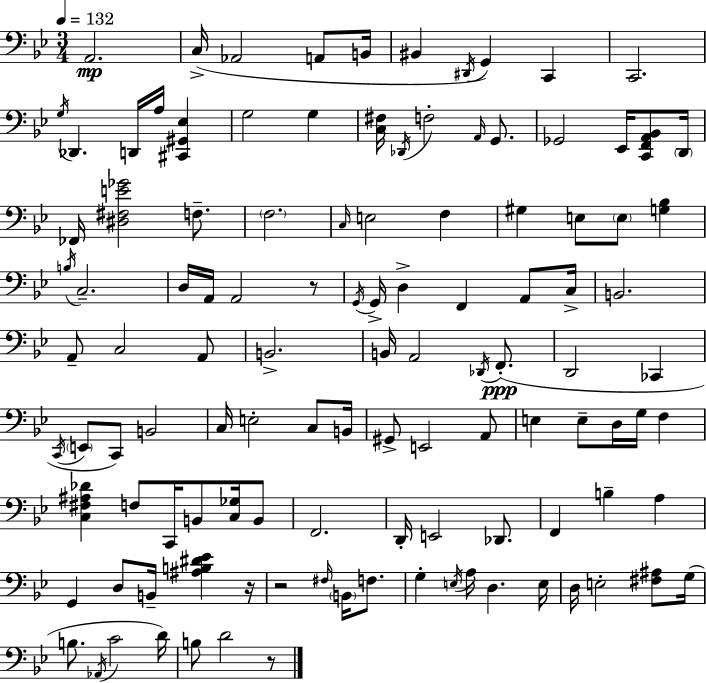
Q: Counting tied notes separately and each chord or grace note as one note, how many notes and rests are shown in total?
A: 114